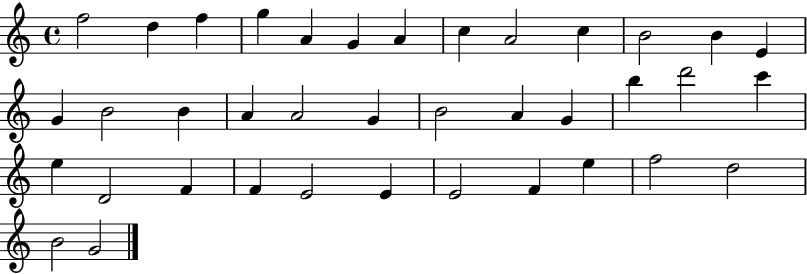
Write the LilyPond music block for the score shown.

{
  \clef treble
  \time 4/4
  \defaultTimeSignature
  \key c \major
  f''2 d''4 f''4 | g''4 a'4 g'4 a'4 | c''4 a'2 c''4 | b'2 b'4 e'4 | \break g'4 b'2 b'4 | a'4 a'2 g'4 | b'2 a'4 g'4 | b''4 d'''2 c'''4 | \break e''4 d'2 f'4 | f'4 e'2 e'4 | e'2 f'4 e''4 | f''2 d''2 | \break b'2 g'2 | \bar "|."
}